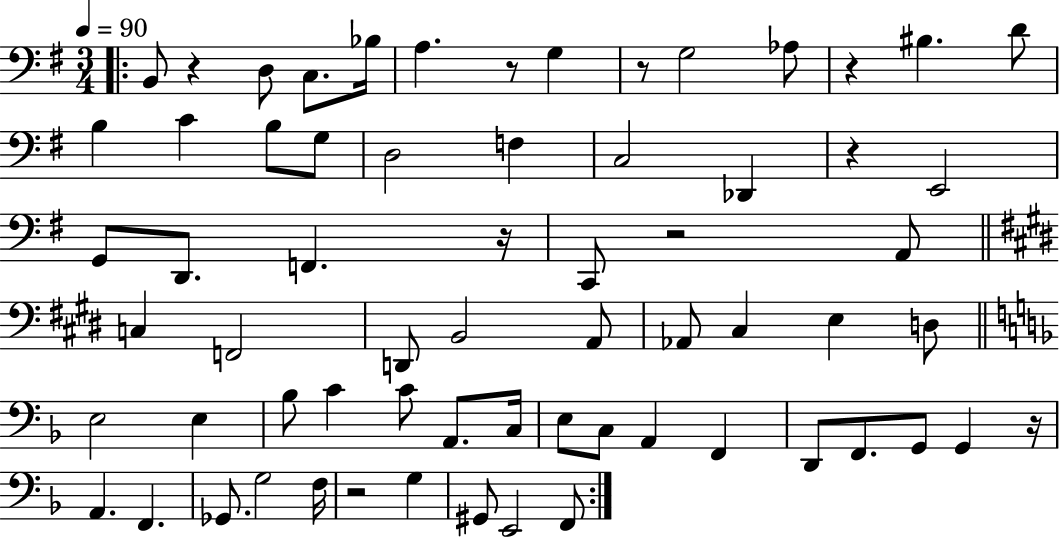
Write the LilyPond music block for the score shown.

{
  \clef bass
  \numericTimeSignature
  \time 3/4
  \key g \major
  \tempo 4 = 90
  \repeat volta 2 { \bar ".|:" b,8 r4 d8 c8. bes16 | a4. r8 g4 | r8 g2 aes8 | r4 bis4. d'8 | \break b4 c'4 b8 g8 | d2 f4 | c2 des,4 | r4 e,2 | \break g,8 d,8. f,4. r16 | c,8 r2 a,8 | \bar "||" \break \key e \major c4 f,2 | d,8 b,2 a,8 | aes,8 cis4 e4 d8 | \bar "||" \break \key f \major e2 e4 | bes8 c'4 c'8 a,8. c16 | e8 c8 a,4 f,4 | d,8 f,8. g,8 g,4 r16 | \break a,4. f,4. | ges,8. g2 f16 | r2 g4 | gis,8 e,2 f,8 | \break }
}